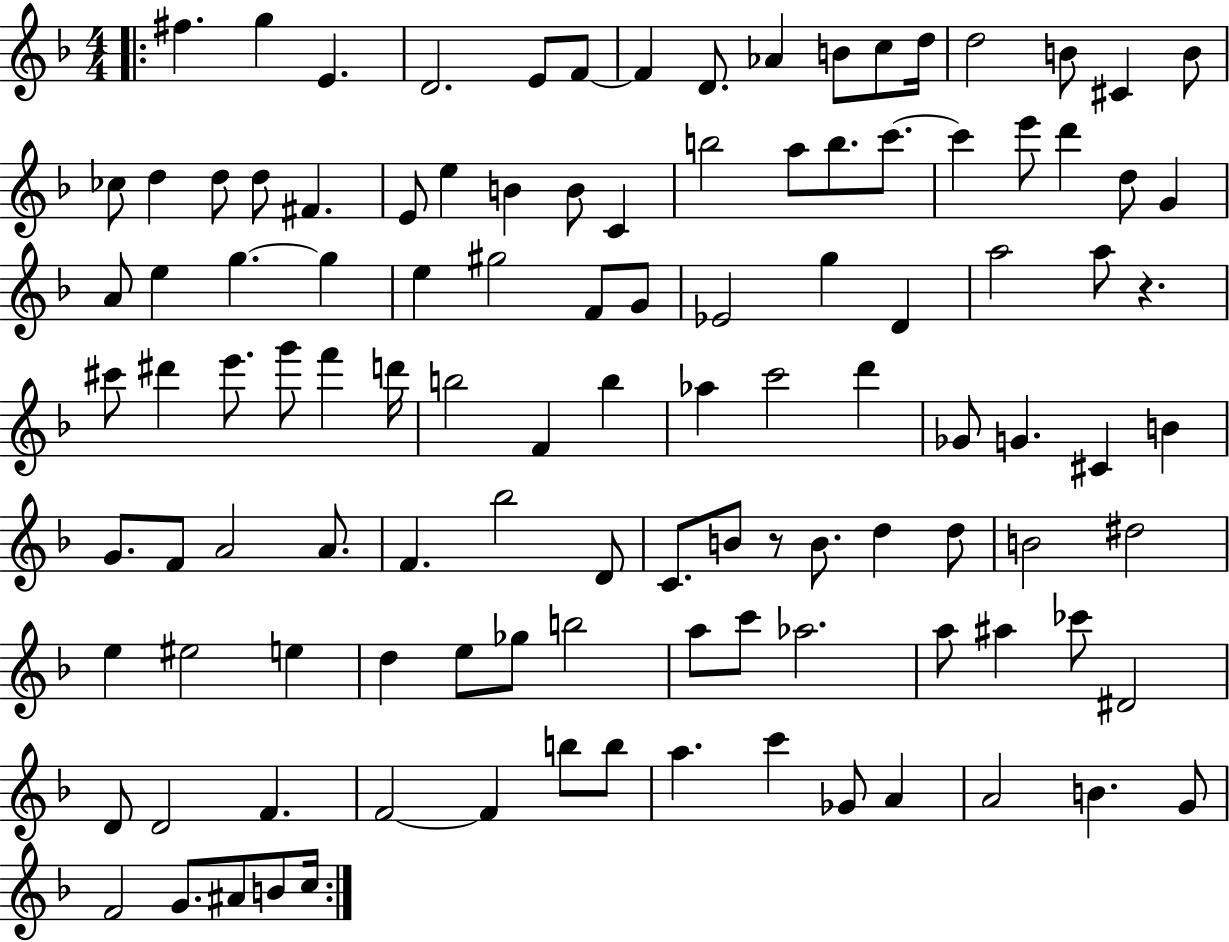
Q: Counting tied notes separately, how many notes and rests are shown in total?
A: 113